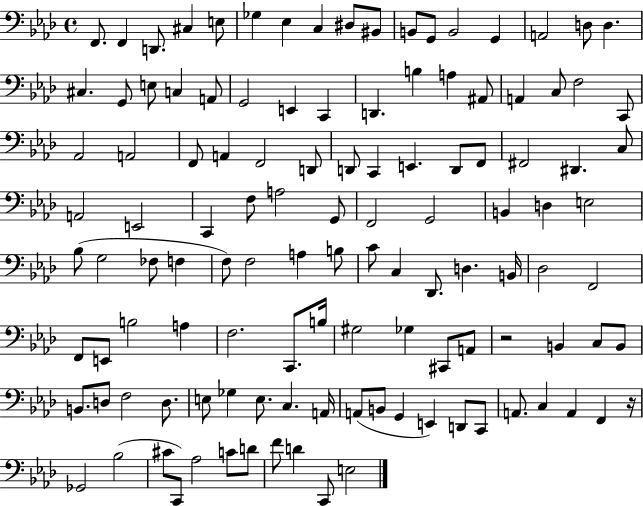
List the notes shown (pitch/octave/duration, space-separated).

F2/e. F2/q D2/e. C#3/q E3/e Gb3/q Eb3/q C3/q D#3/e B#2/e B2/e G2/e B2/h G2/q A2/h D3/e D3/q. C#3/q. G2/e E3/e C3/q A2/e G2/h E2/q C2/q D2/q. B3/q A3/q A#2/e A2/q C3/e F3/h C2/e Ab2/h A2/h F2/e A2/q F2/h D2/e D2/e C2/q E2/q. D2/e F2/e F#2/h D#2/q. C3/e A2/h E2/h C2/q F3/e A3/h G2/e F2/h G2/h B2/q D3/q E3/h Bb3/e G3/h Fb3/e F3/q F3/e F3/h A3/q B3/e C4/e C3/q Db2/e. D3/q. B2/s Db3/h F2/h F2/e E2/e B3/h A3/q F3/h. C2/e. B3/s G#3/h Gb3/q C#2/e A2/e R/h B2/q C3/e B2/e B2/e. D3/e F3/h D3/e. E3/e Gb3/q E3/e. C3/q. A2/s A2/e B2/e G2/q E2/q D2/e C2/e A2/e. C3/q A2/q F2/q R/s Gb2/h Bb3/h C#4/e C2/e Ab3/h C4/e D4/e F4/e D4/q C2/e E3/h